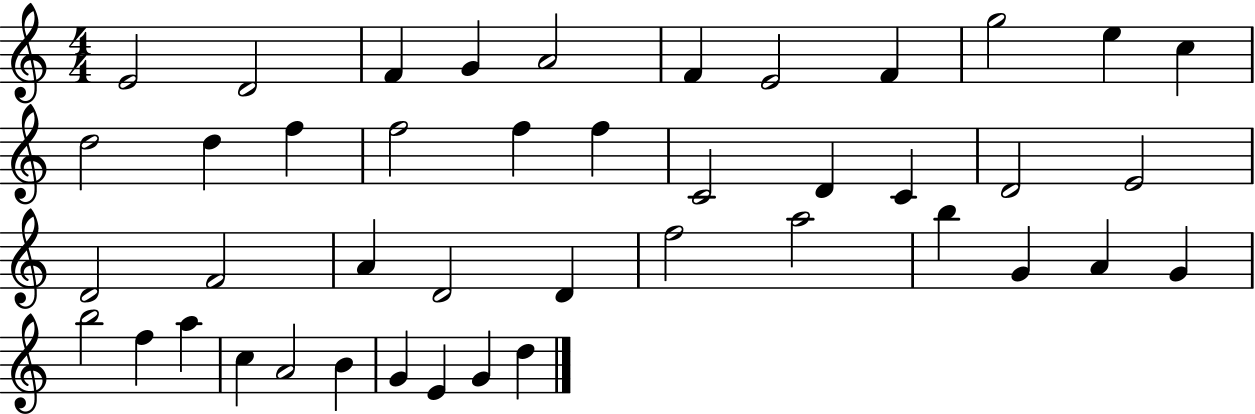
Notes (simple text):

E4/h D4/h F4/q G4/q A4/h F4/q E4/h F4/q G5/h E5/q C5/q D5/h D5/q F5/q F5/h F5/q F5/q C4/h D4/q C4/q D4/h E4/h D4/h F4/h A4/q D4/h D4/q F5/h A5/h B5/q G4/q A4/q G4/q B5/h F5/q A5/q C5/q A4/h B4/q G4/q E4/q G4/q D5/q